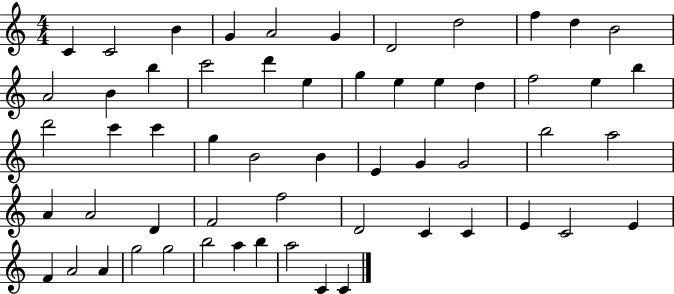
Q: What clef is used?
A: treble